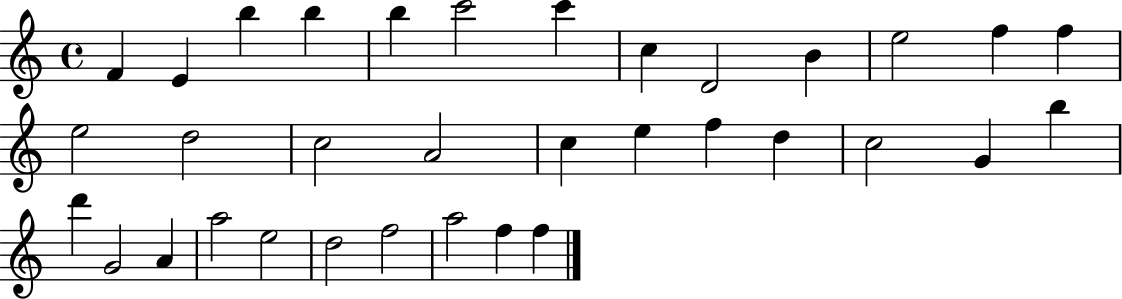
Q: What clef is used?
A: treble